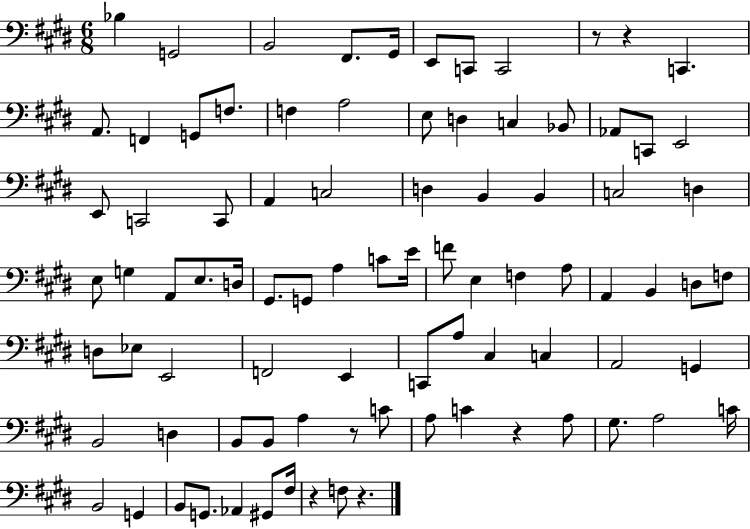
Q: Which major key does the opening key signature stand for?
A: E major